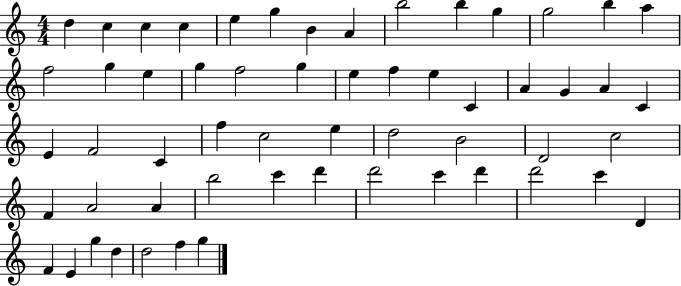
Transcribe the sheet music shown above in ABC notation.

X:1
T:
M:4/4
L:1/8
K:C
d2 c2 c2 c2 | e2 g2 B2 A2 | b4 b2 g2 | g4 b2 a2 |
f4 g2 e2 | g2 f4 g2 | e2 f2 e2 C2 | A2 G2 A2 C2 |
E2 F4 C2 | f2 c4 e2 | d4 B4 | D4 c4 |
F2 A4 A2 | b4 c'2 d'2 | d'4 c'2 d'2 | d'4 c'2 D2 |
F2 E2 g2 d2 | d4 f2 g2 |]